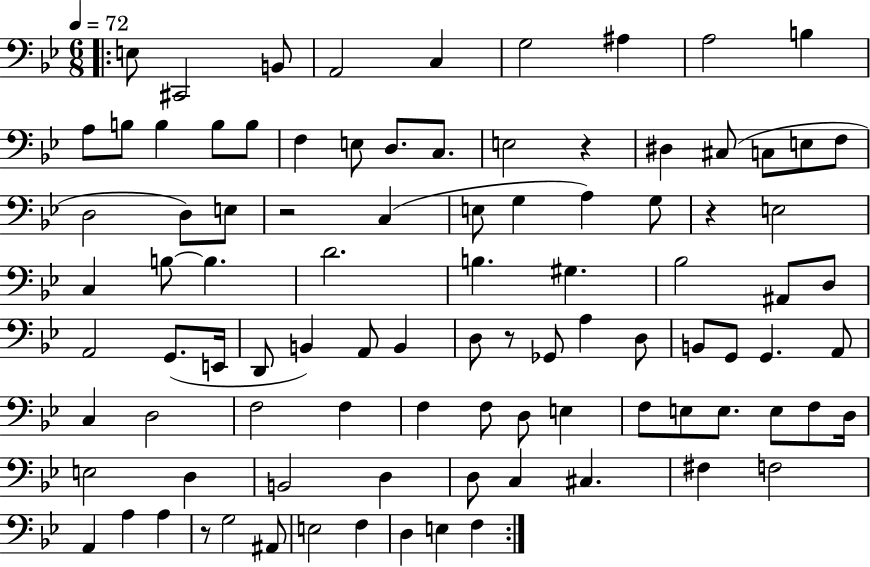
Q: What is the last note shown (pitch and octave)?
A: F3